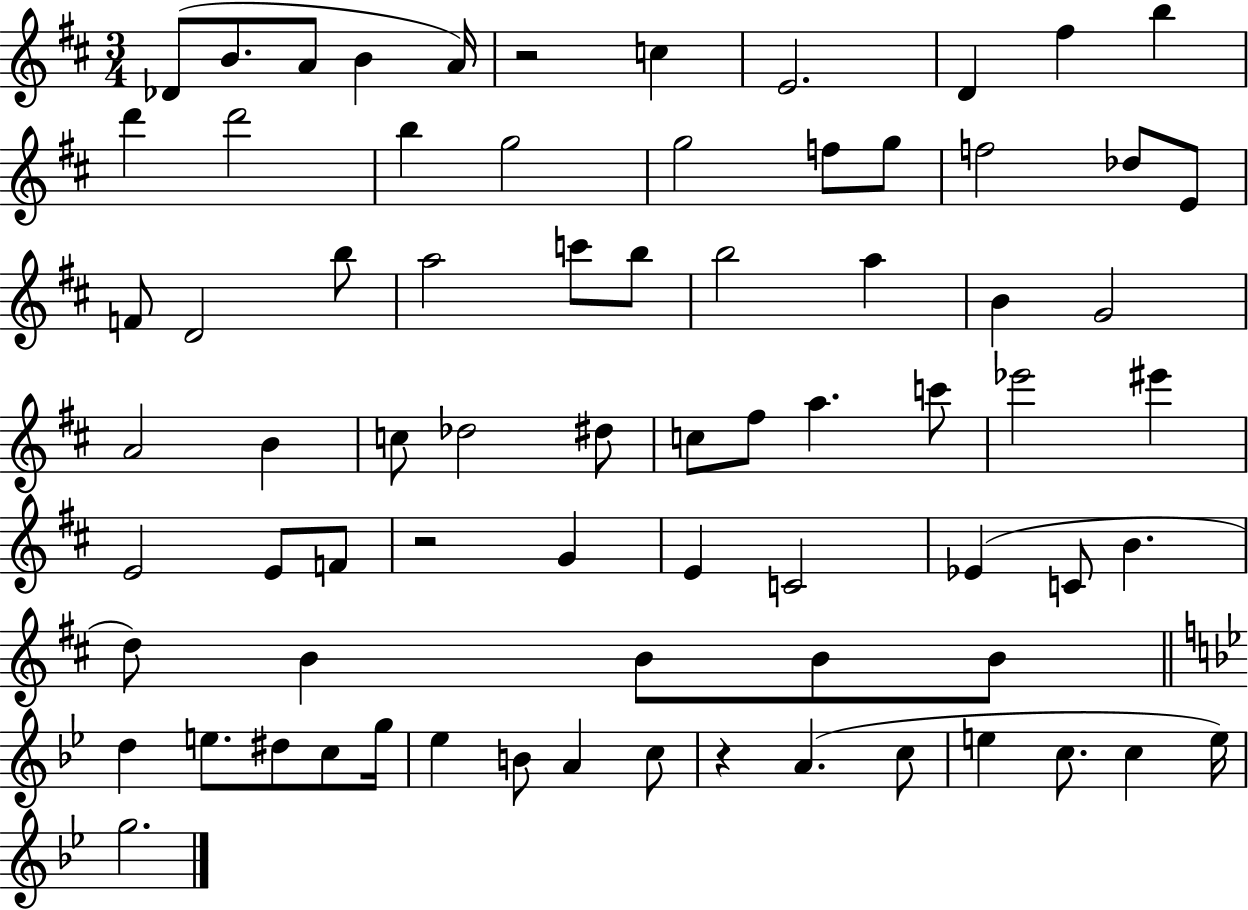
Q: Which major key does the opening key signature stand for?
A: D major